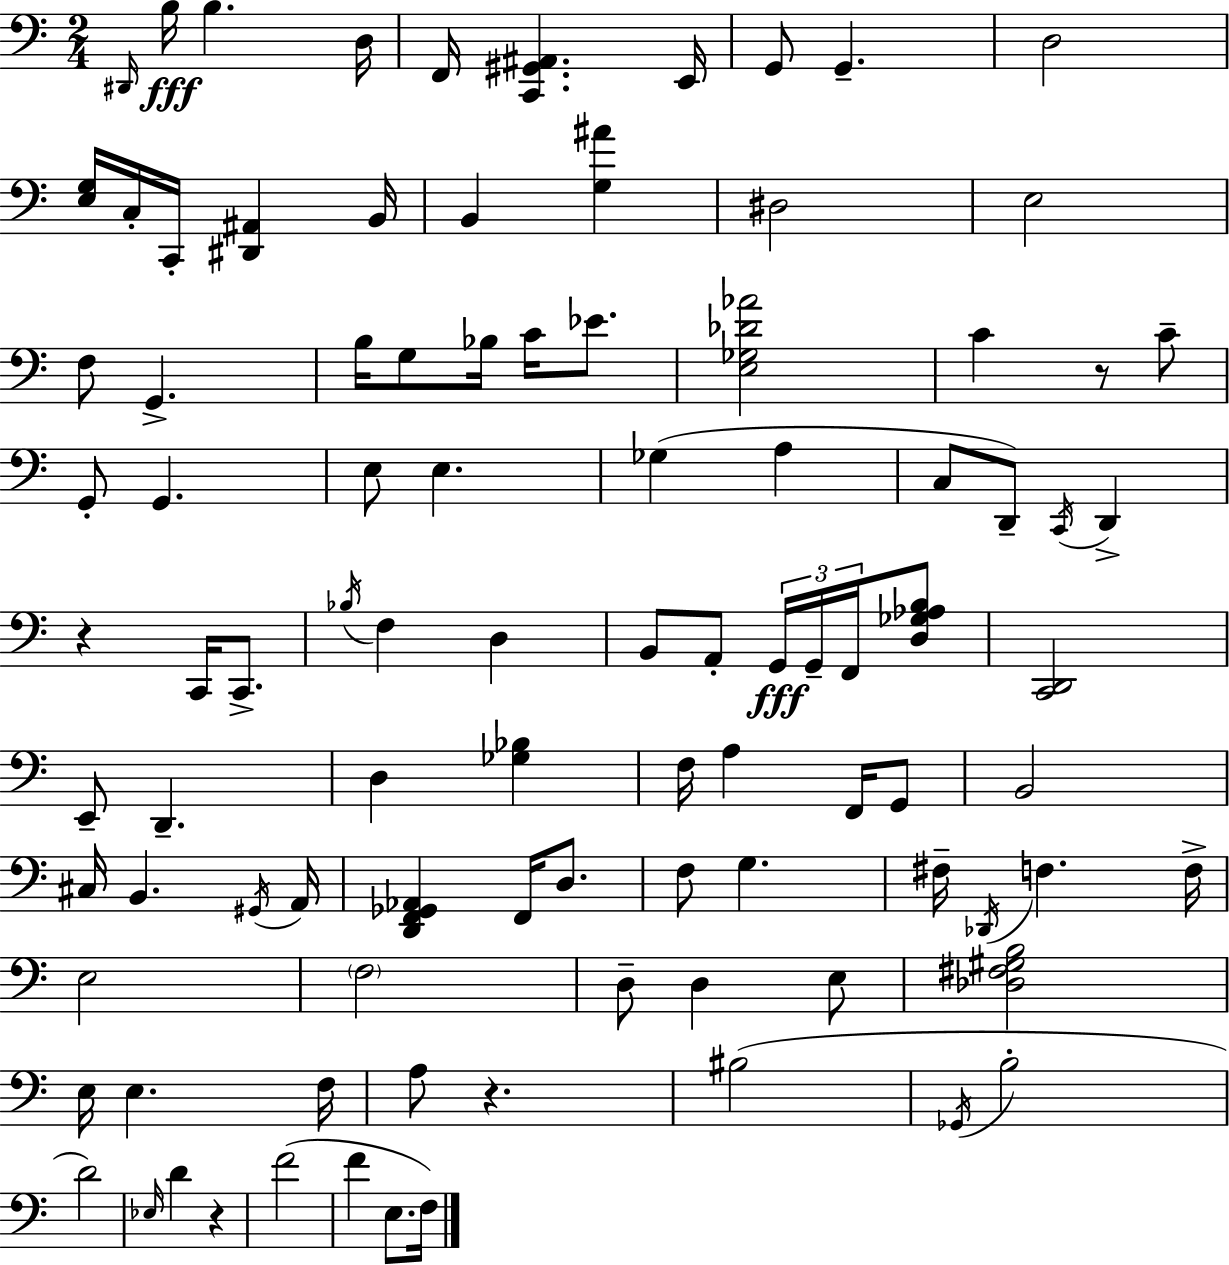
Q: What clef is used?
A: bass